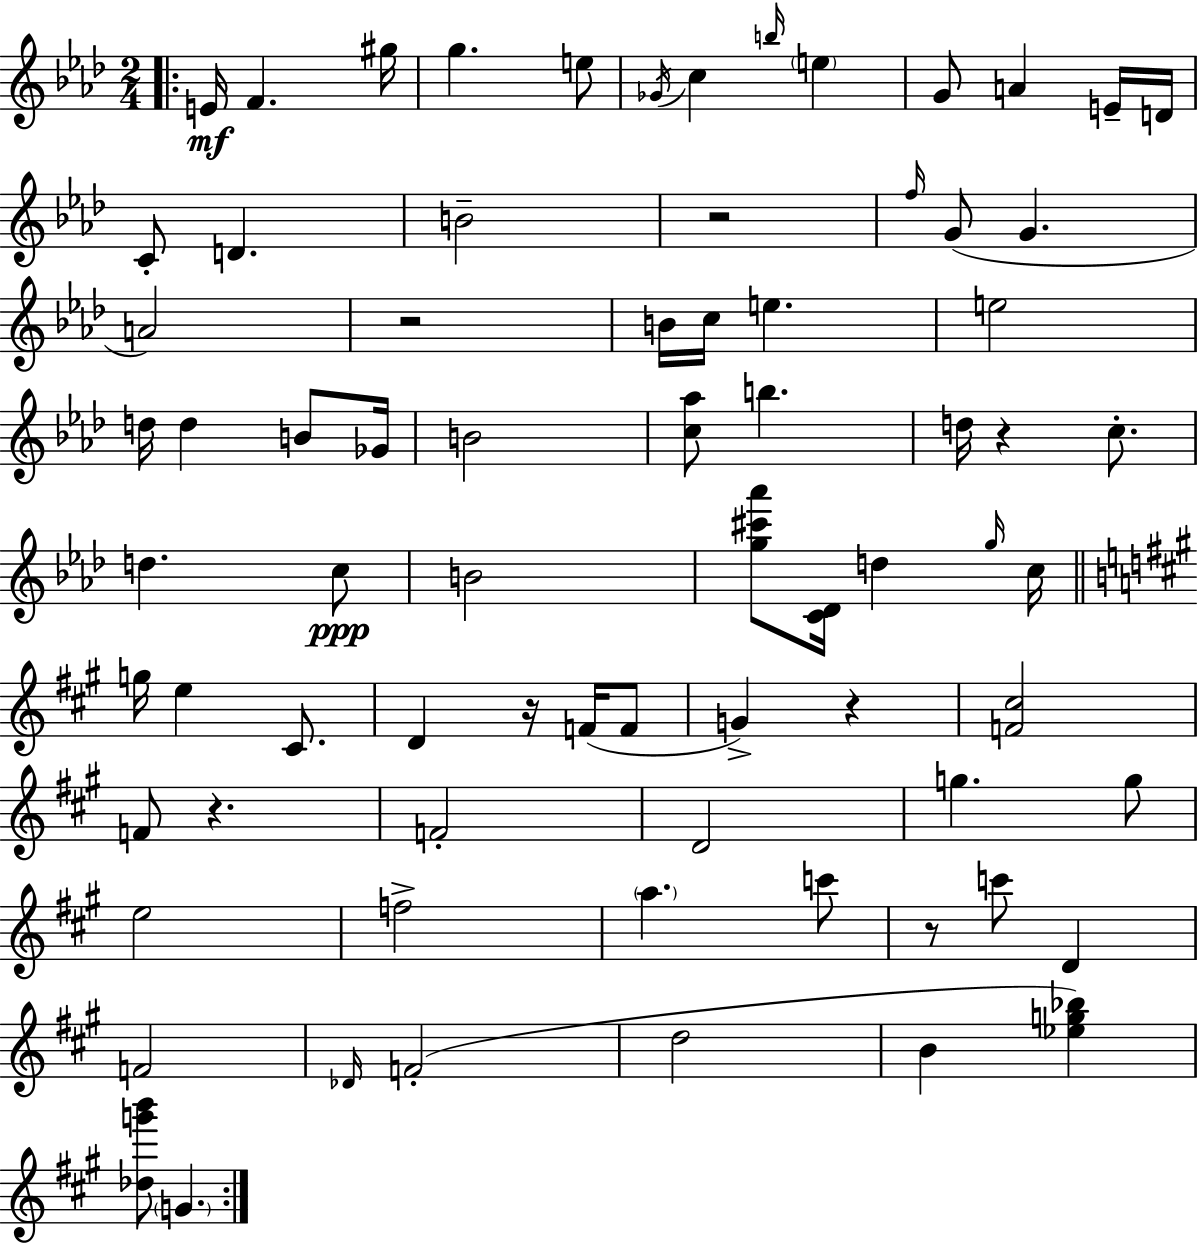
E4/s F4/q. G#5/s G5/q. E5/e {Gb4/s} C5/q {B5/s} E5/q G4/e A4/q E4/s D4/s C4/e D4/q. B4/h R/h {F5/s} G4/e G4/q. A4/h R/h B4/s C5/s E5/q. E5/h D5/s D5/q B4/e Gb4/s B4/h [C5,Ab5]/e B5/q. D5/s R/q C5/e. D5/q. C5/e B4/h [G5,C#6,Ab6]/e [C4,Db4]/s D5/q {G5/s} C5/s G5/s E5/q C#4/e. D4/q R/s F4/s F4/e G4/q R/q [F4,C#5]/h F4/e R/q. F4/h D4/h G5/q. G5/e E5/h F5/h A5/q. C6/e R/e C6/e D4/q F4/h {Db4/s} F4/h D5/h B4/q [Eb5,G5,Bb5]/q [Db5,G6,B6]/e G4/q.